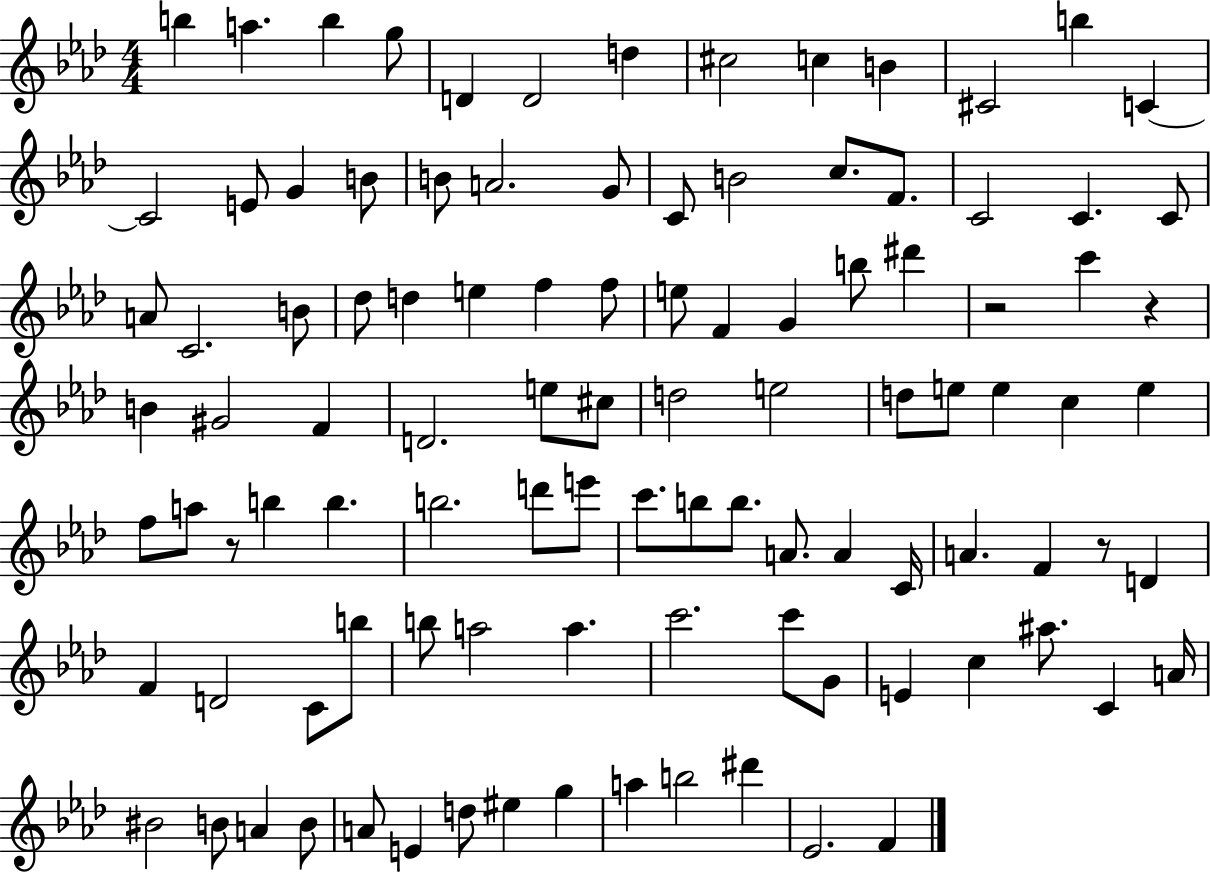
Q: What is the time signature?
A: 4/4